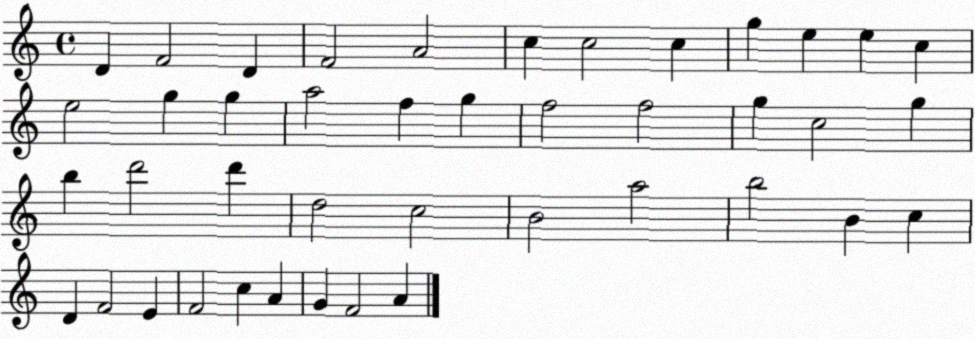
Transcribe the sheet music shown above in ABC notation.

X:1
T:
M:C
L:1/8
K:C
D2 F4 D2 | F4 A4 | c2 c4 c2 | g2 e2 e2 c2 |
e4 g2 g2 | a4 f2 g2 | f4 f4 | g2 c4 g2 |
b2 d'4 d'2 | d4 c4 | B4 a4 | b4 B2 c2 |
D2 F4 E2 | F4 c2 A2 | G2 F4 A2 |]